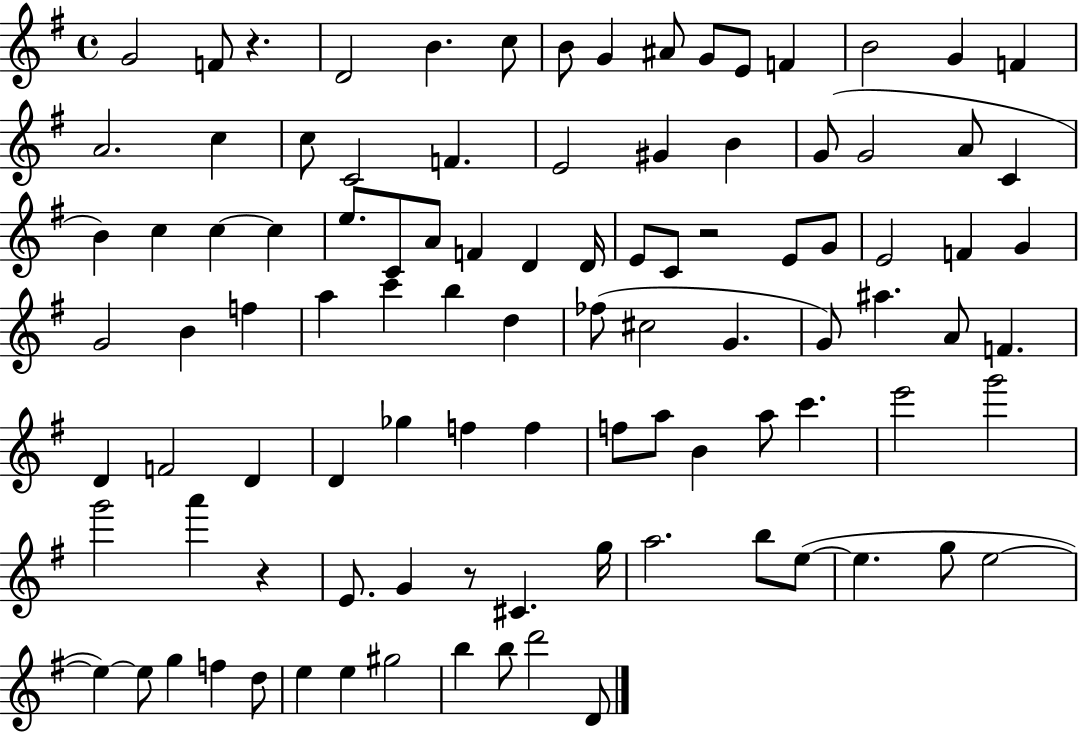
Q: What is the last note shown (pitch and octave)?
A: D4